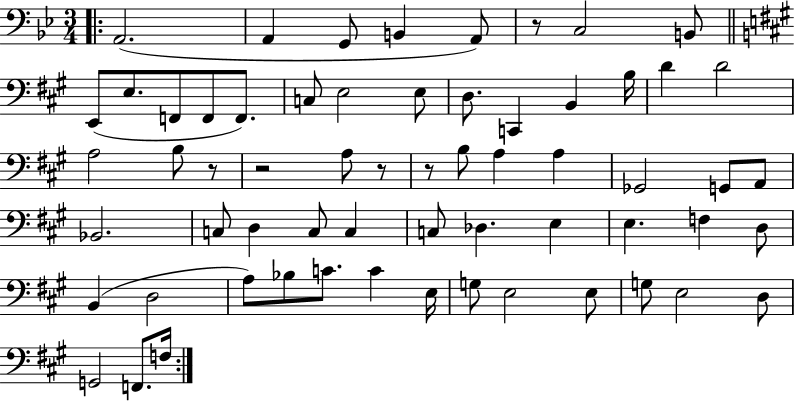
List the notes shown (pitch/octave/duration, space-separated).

A2/h. A2/q G2/e B2/q A2/e R/e C3/h B2/e E2/e E3/e. F2/e F2/e F2/e. C3/e E3/h E3/e D3/e. C2/q B2/q B3/s D4/q D4/h A3/h B3/e R/e R/h A3/e R/e R/e B3/e A3/q A3/q Gb2/h G2/e A2/e Bb2/h. C3/e D3/q C3/e C3/q C3/e Db3/q. E3/q E3/q. F3/q D3/e B2/q D3/h A3/e Bb3/e C4/e. C4/q E3/s G3/e E3/h E3/e G3/e E3/h D3/e G2/h F2/e. F3/s